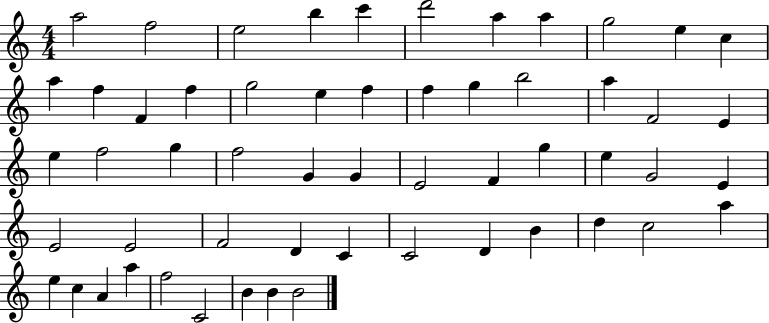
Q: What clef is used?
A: treble